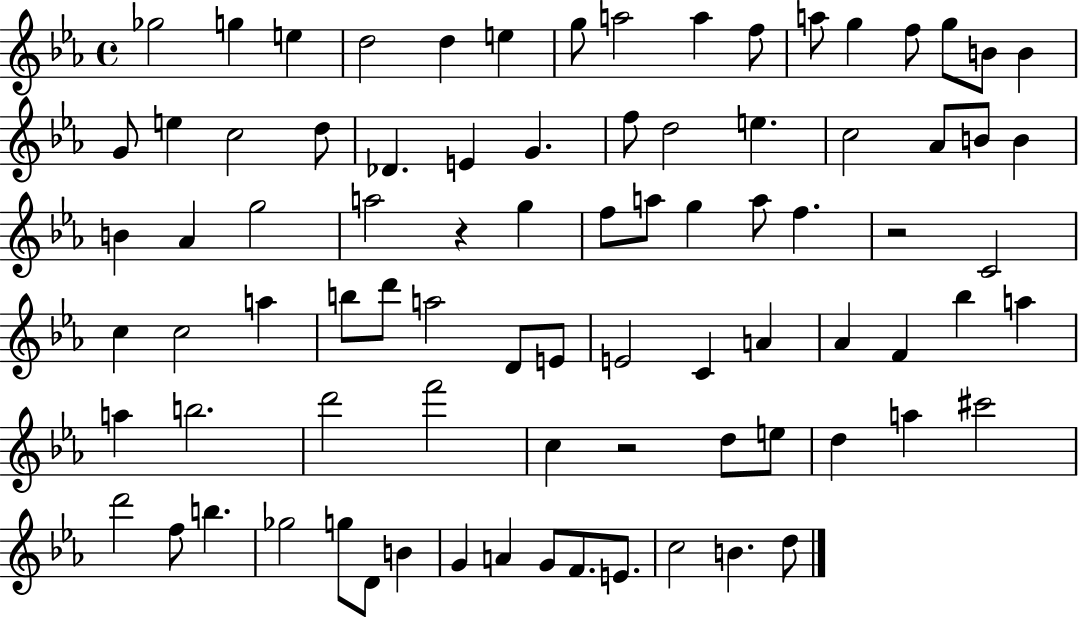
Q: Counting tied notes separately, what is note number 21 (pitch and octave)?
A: Db4